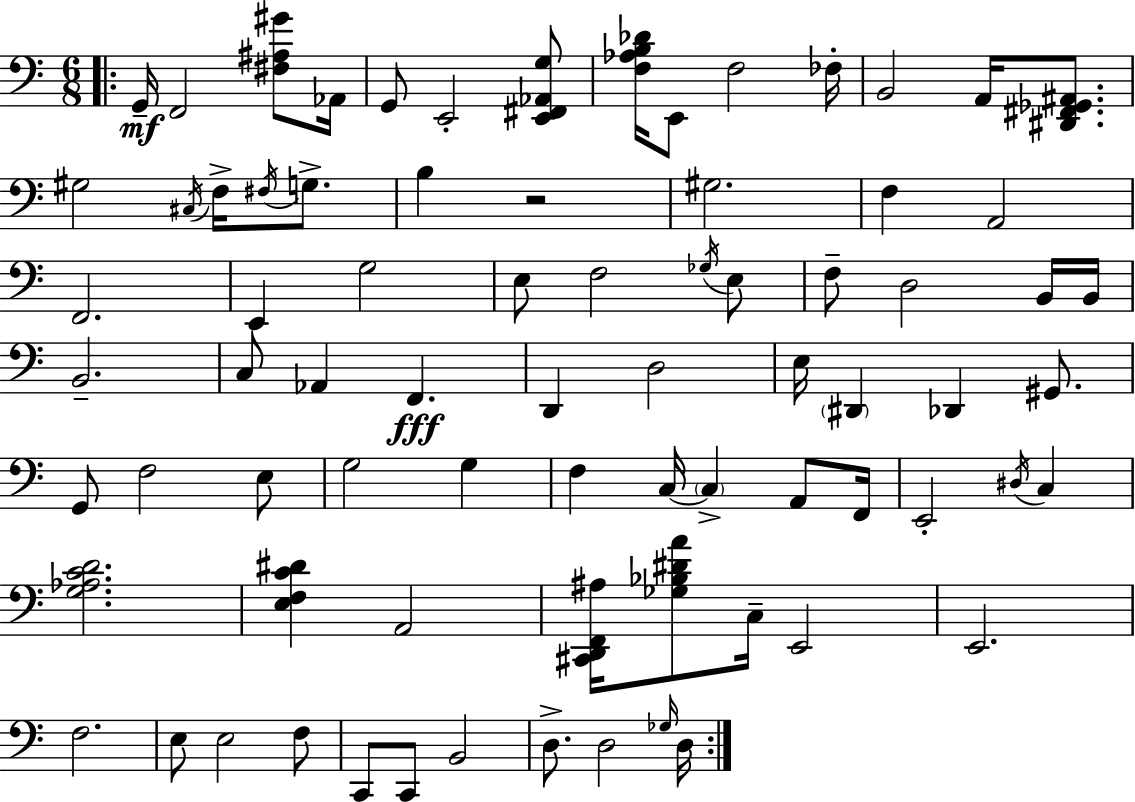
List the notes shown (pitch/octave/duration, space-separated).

G2/s F2/h [F#3,A#3,G#4]/e Ab2/s G2/e E2/h [E2,F#2,Ab2,G3]/e [F3,Ab3,B3,Db4]/s E2/e F3/h Fb3/s B2/h A2/s [D#2,F#2,Gb2,A#2]/e. G#3/h {C#3/s} F3/s {F#3/s} G3/e. B3/q R/h G#3/h. F3/q A2/h F2/h. E2/q G3/h E3/e F3/h {Gb3/s} E3/e F3/e D3/h B2/s B2/s B2/h. C3/e Ab2/q F2/q. D2/q D3/h E3/s D#2/q Db2/q G#2/e. G2/e F3/h E3/e G3/h G3/q F3/q C3/s C3/q A2/e F2/s E2/h {D#3/s} C3/q [G3,Ab3,C4,D4]/h. [E3,F3,C4,D#4]/q A2/h [C#2,D2,F2,A#3]/s [Gb3,Bb3,D#4,A4]/e C3/s E2/h E2/h. F3/h. E3/e E3/h F3/e C2/e C2/e B2/h D3/e. D3/h {Gb3/s} D3/s